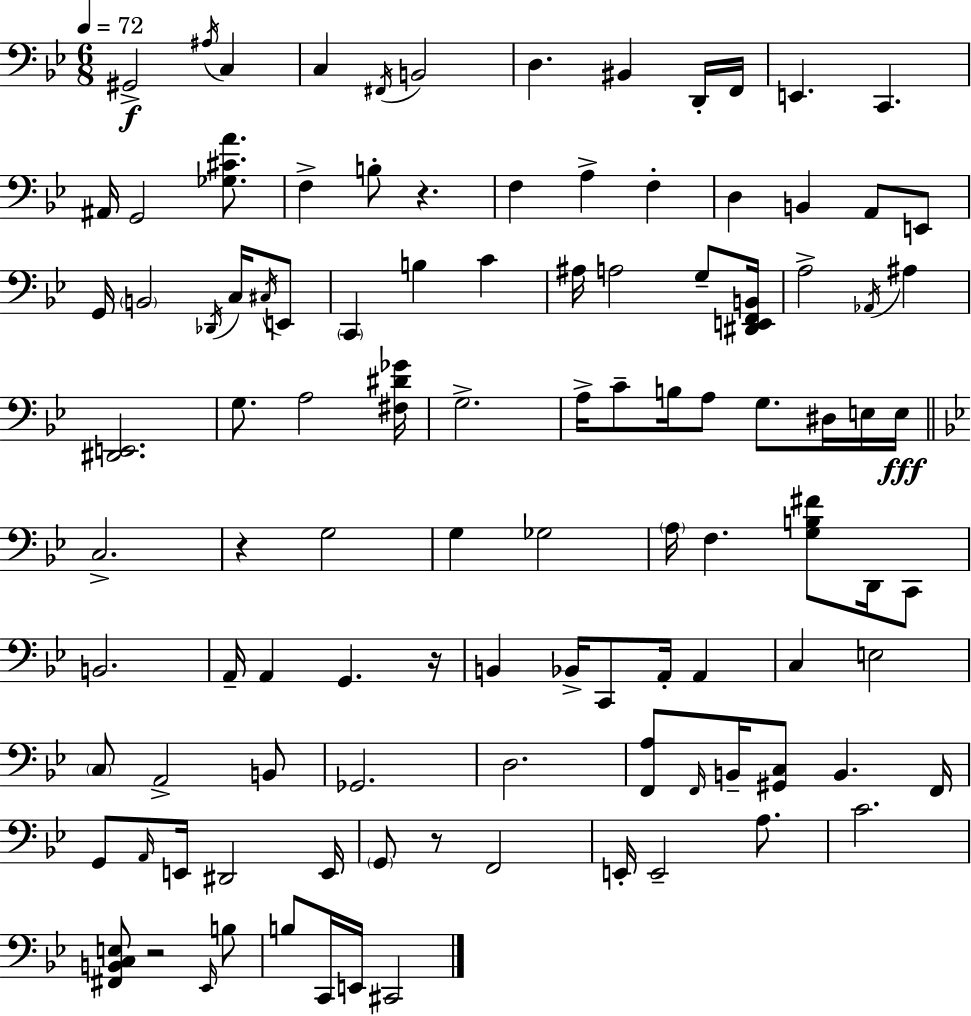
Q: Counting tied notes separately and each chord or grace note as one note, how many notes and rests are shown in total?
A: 107